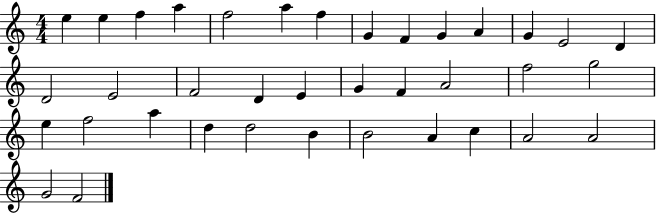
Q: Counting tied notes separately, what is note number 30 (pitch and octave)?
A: B4